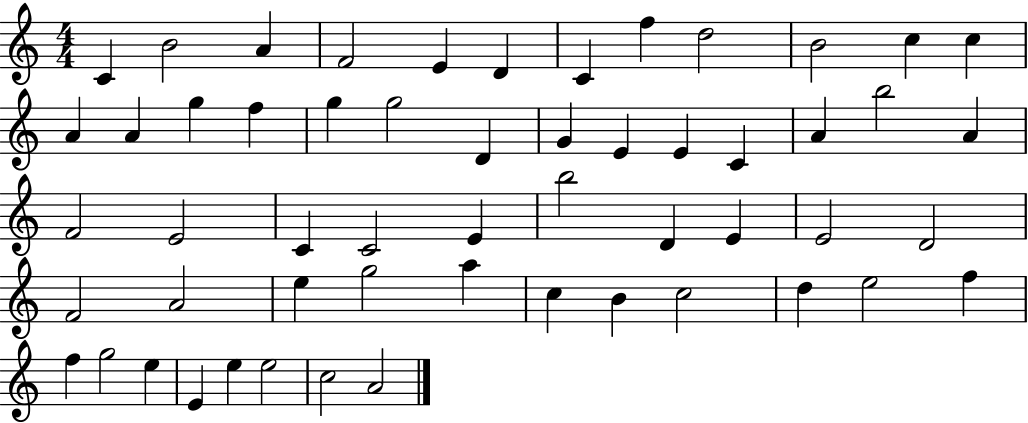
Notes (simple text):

C4/q B4/h A4/q F4/h E4/q D4/q C4/q F5/q D5/h B4/h C5/q C5/q A4/q A4/q G5/q F5/q G5/q G5/h D4/q G4/q E4/q E4/q C4/q A4/q B5/h A4/q F4/h E4/h C4/q C4/h E4/q B5/h D4/q E4/q E4/h D4/h F4/h A4/h E5/q G5/h A5/q C5/q B4/q C5/h D5/q E5/h F5/q F5/q G5/h E5/q E4/q E5/q E5/h C5/h A4/h